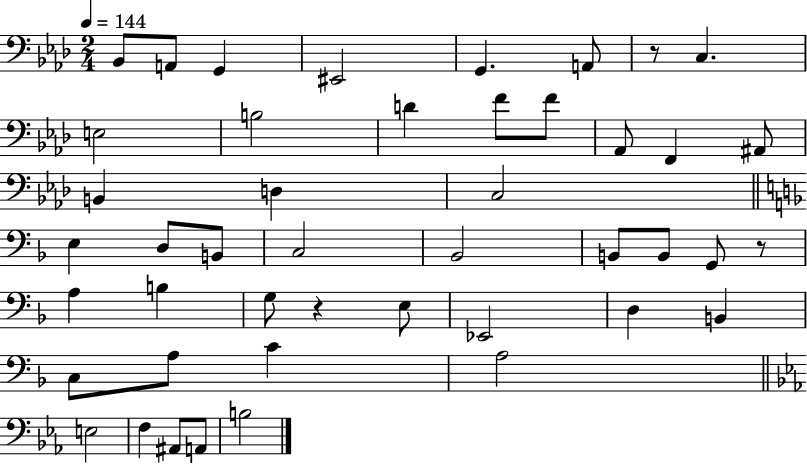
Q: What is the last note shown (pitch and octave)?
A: B3